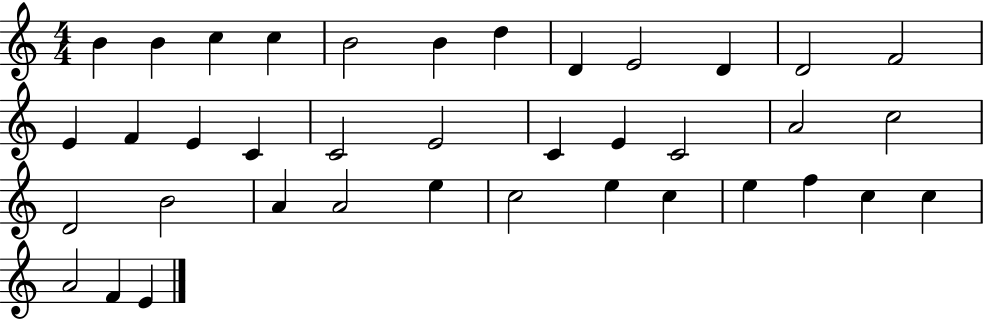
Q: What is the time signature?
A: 4/4